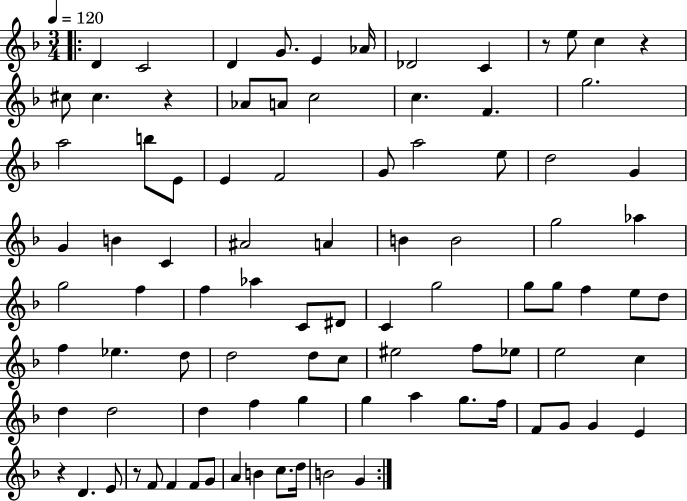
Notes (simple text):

D4/q C4/h D4/q G4/e. E4/q Ab4/s Db4/h C4/q R/e E5/e C5/q R/q C#5/e C#5/q. R/q Ab4/e A4/e C5/h C5/q. F4/q. G5/h. A5/h B5/e E4/e E4/q F4/h G4/e A5/h E5/e D5/h G4/q G4/q B4/q C4/q A#4/h A4/q B4/q B4/h G5/h Ab5/q G5/h F5/q F5/q Ab5/q C4/e D#4/e C4/q G5/h G5/e G5/e F5/q E5/e D5/e F5/q Eb5/q. D5/e D5/h D5/e C5/e E#5/h F5/e Eb5/e E5/h C5/q D5/q D5/h D5/q F5/q G5/q G5/q A5/q G5/e. F5/s F4/e G4/e G4/q E4/q R/q D4/q. E4/e R/e F4/e F4/q F4/e G4/e A4/q B4/q C5/e. D5/s B4/h G4/q